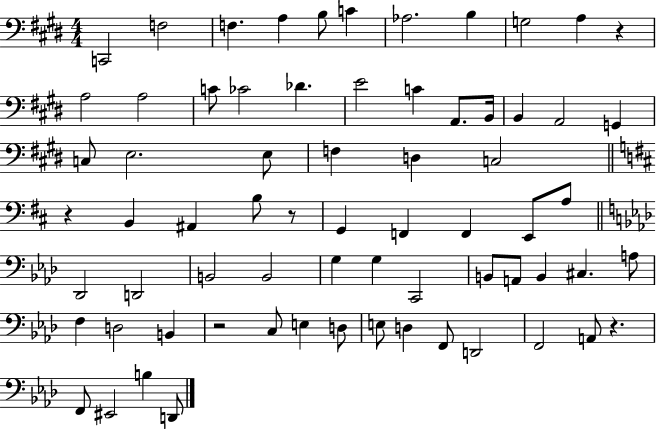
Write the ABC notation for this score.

X:1
T:
M:4/4
L:1/8
K:E clef=bass
=C,,4 =F,4 | =F,3 A,2 B, =C2 | _A,6 B,2 | =G,4 A,2 z2 |
A,4 A,4 | =C _C4 _D3 | E4 =C2 A,,3/2 B,,/2 | B,,2 A,,4 =G,,2 |
=C, E,6 E, | =F,2 =D,2 =C,4 ||
K:D clef=bass
z2 B,,2 ^A,,2 B, z | G,,2 =F,,2 =F,,2 E,, A, ||
K:Fm clef=bass
D,,4 =D,,4 | =B,,4 =B,,4 | G,2 G,2 C,,4 | =B,, =A,, =B,,2 ^C,3 =A, |
F,2 =D,4 =B,,2 | z4 C, =E,2 =D, | =E, =D,2 F,, =D,,4 | F,,4 =A,, z3 |
F,, ^E,,4 =B,2 =D,, |]